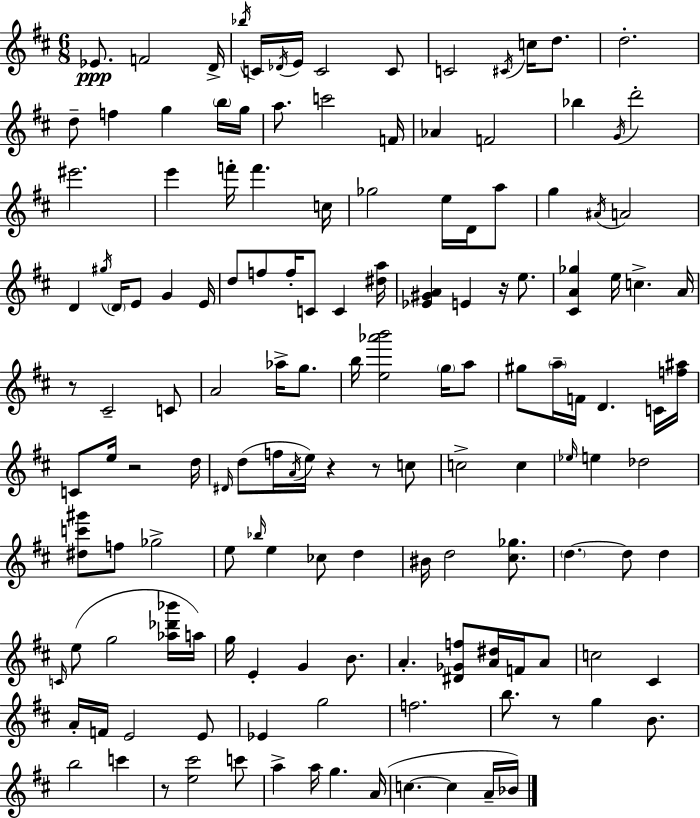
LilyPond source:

{
  \clef treble
  \numericTimeSignature
  \time 6/8
  \key d \major
  ees'8.\ppp f'2 d'16-> | \acciaccatura { bes''16 } c'16 \acciaccatura { des'16 } e'16 c'2 c'8 | c'2 \acciaccatura { cis'16 } c''16 d''8. | d''2.-. | \break d''8-- f''4 g''4 \parenthesize b''16 g''16 | a''8. c'''2 f'16 | aes'4 f'2 | bes''4 \acciaccatura { g'16 } d'''2-. | \break eis'''2. | e'''4 f'''16-. f'''4. c''16 | ges''2 e''16 d'16 a''8 | g''4 \acciaccatura { ais'16 } a'2 | \break d'4 \acciaccatura { gis''16 } \parenthesize d'16 e'8 g'4 e'16 | d''8 f''8 f''16-. c'8 c'4 <dis'' a''>16 | <ees' gis' a'>4 e'4 r16 e''8. | <cis' a' ges''>4 e''16 c''4.-> a'16 | \break r8 cis'2-- c'8 | a'2 aes''16-> g''8. | b''16 <e'' aes''' b'''>2 \parenthesize g''16 a''8 | gis''8 \parenthesize a''16-- f'16 d'4. c'16 <f'' ais''>16 | \break c'8 e''16 r2 d''16 | \grace { dis'16 } d''8( f''16 \acciaccatura { a'16 } e''16) r4 r8 c''8 | c''2-> c''4 | \grace { ees''16 } e''4 des''2 | \break <dis'' c''' gis'''>8 f''8 ges''2-> | e''8 \grace { bes''16 } e''4 ces''8 d''4 | bis'16 d''2 <cis'' ges''>8. | \parenthesize d''4.~ d''8 d''4 | \break \grace { c'16 }( e''8 g''2 <aes'' des''' bes'''>16 a''16) | g''16 e'4-. g'4 b'8. | a'4.-. <dis' ges' f''>8 <a' dis''>16 f'16 a'8 | c''2 cis'4 | \break a'16-. f'16 e'2 e'8 | ees'4 g''2 | f''2. | b''8. r8 g''4 b'8. | \break b''2 c'''4 | r8 <e'' cis'''>2 c'''8 | a''4-> a''16 g''4. a'16( | c''4.~ c''4 a'16-- bes'16) | \break \bar "|."
}